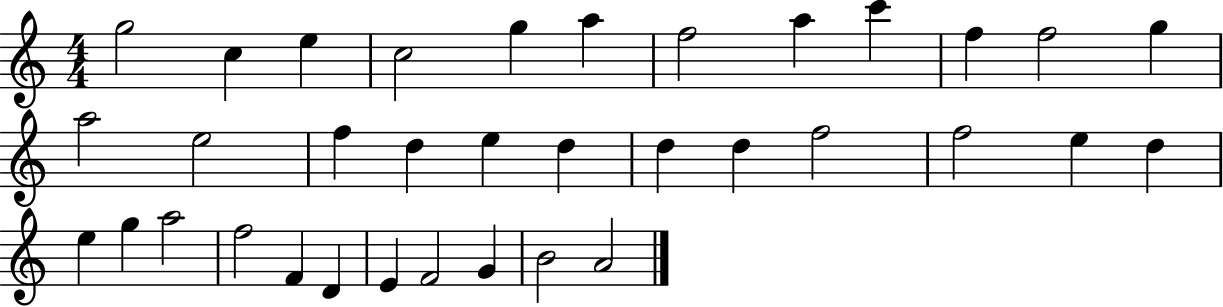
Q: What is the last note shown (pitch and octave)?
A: A4